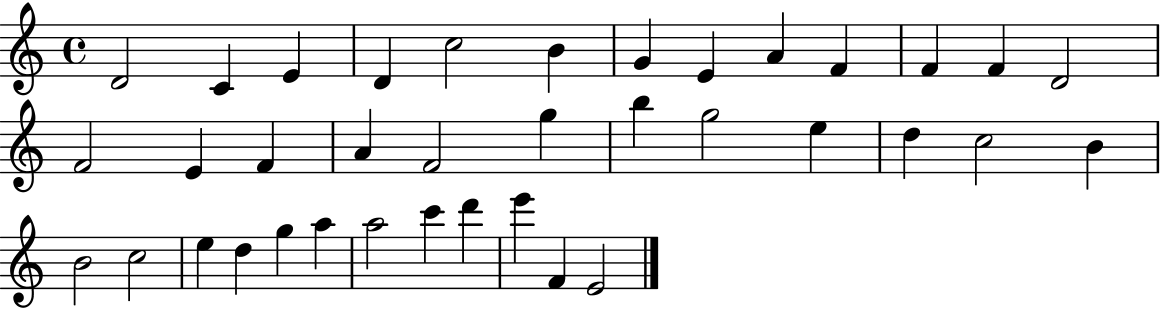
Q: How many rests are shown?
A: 0